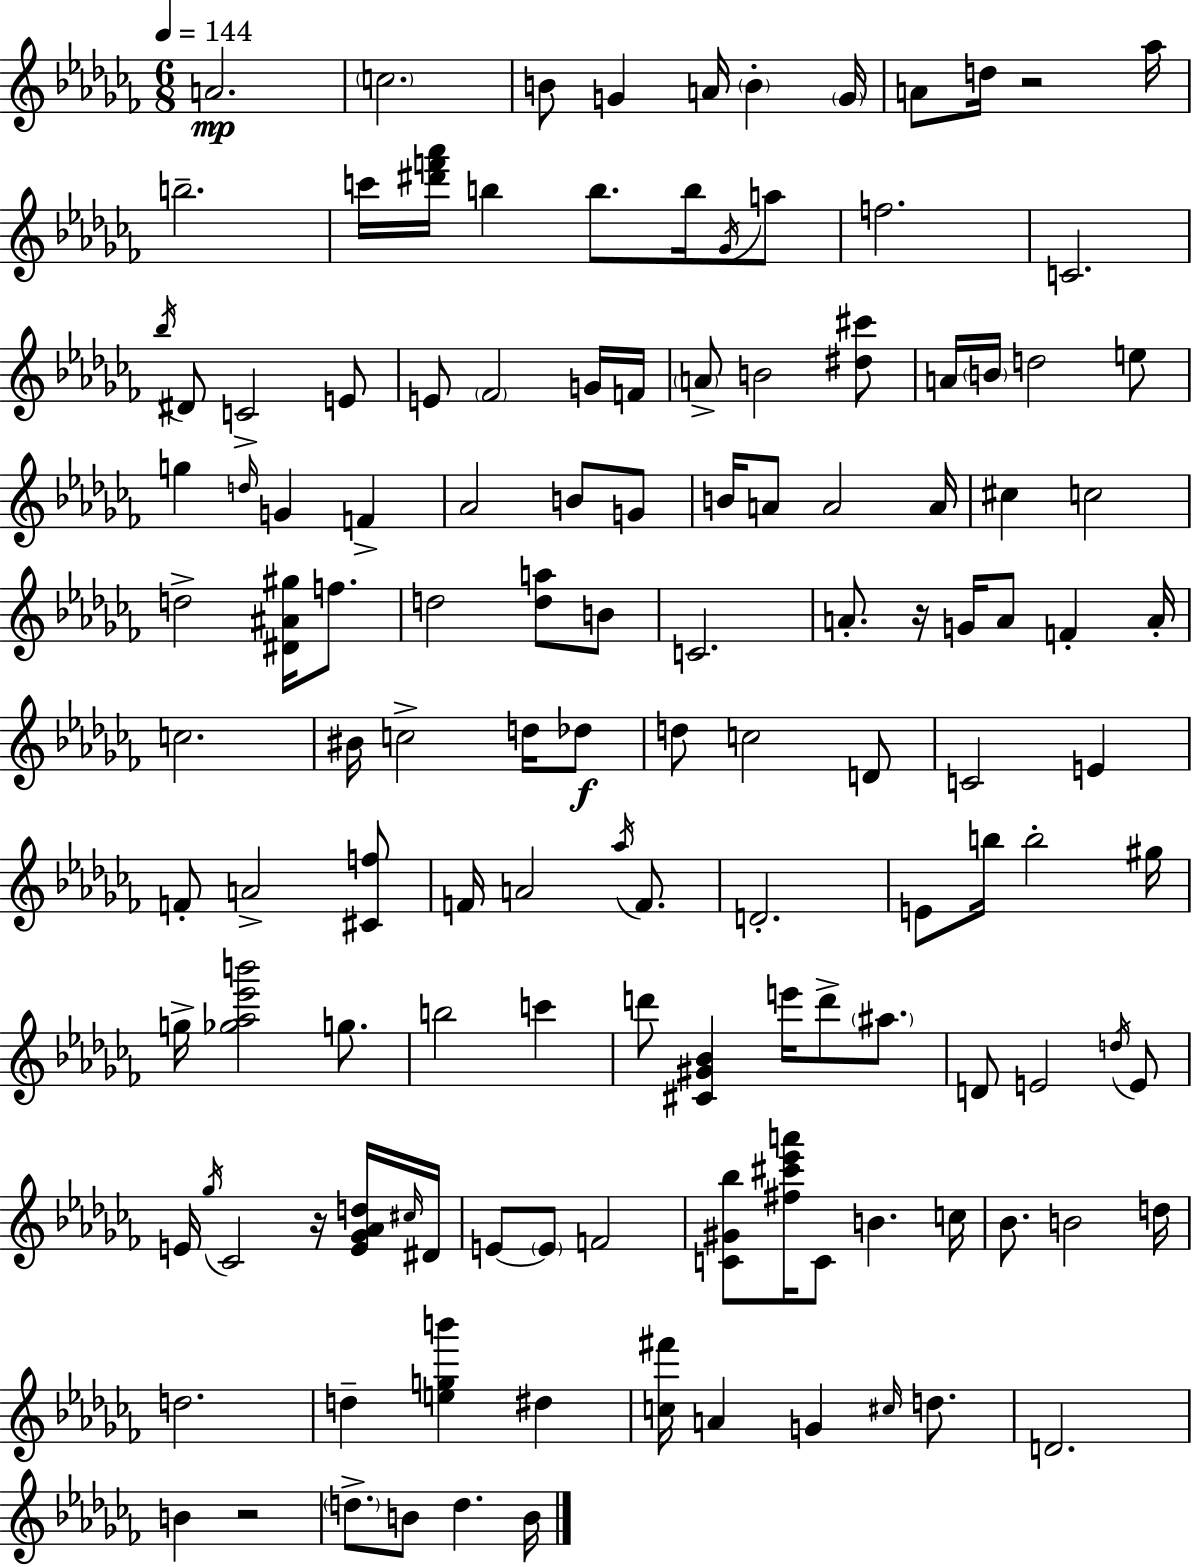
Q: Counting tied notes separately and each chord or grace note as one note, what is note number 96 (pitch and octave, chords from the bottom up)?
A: E4